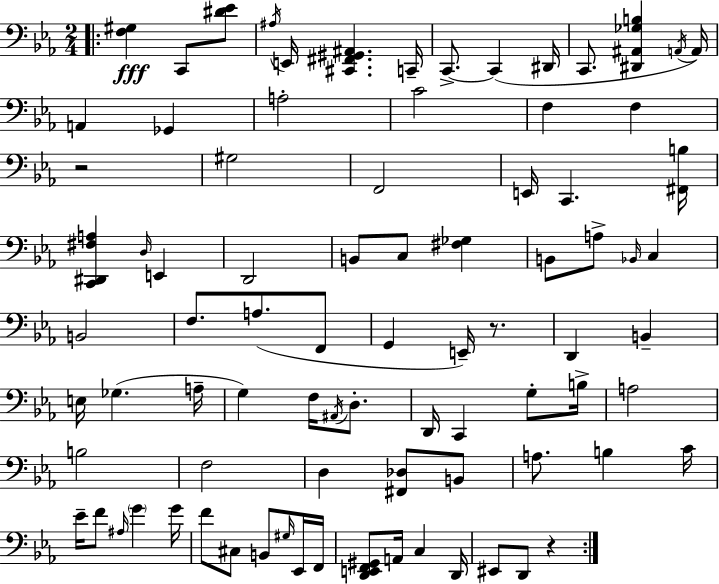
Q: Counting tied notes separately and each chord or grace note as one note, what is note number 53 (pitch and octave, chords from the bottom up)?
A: C2